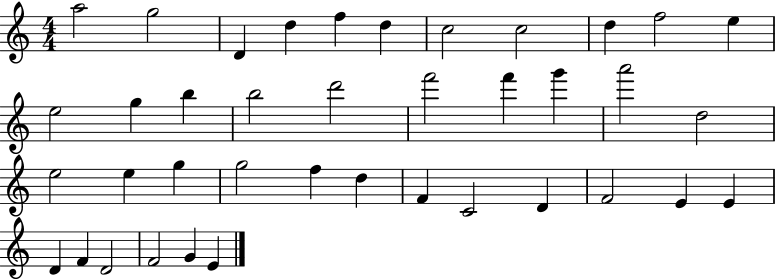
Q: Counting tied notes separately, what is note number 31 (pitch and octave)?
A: F4